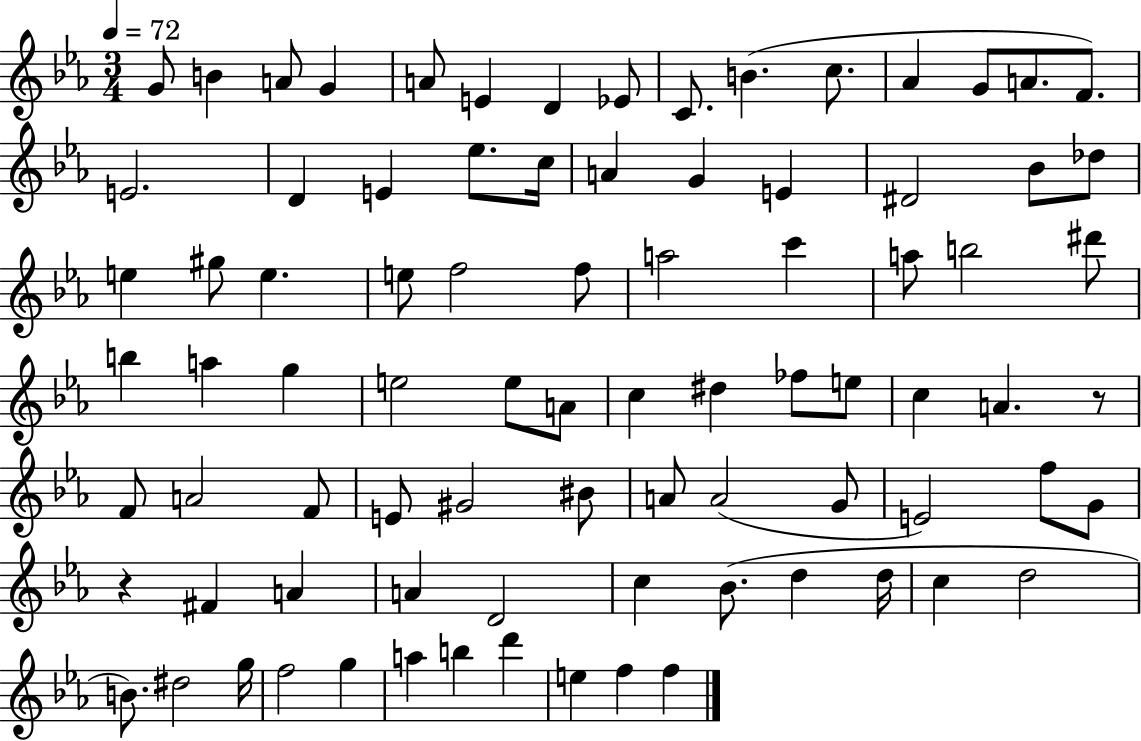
{
  \clef treble
  \numericTimeSignature
  \time 3/4
  \key ees \major
  \tempo 4 = 72
  g'8 b'4 a'8 g'4 | a'8 e'4 d'4 ees'8 | c'8. b'4.( c''8. | aes'4 g'8 a'8. f'8.) | \break e'2. | d'4 e'4 ees''8. c''16 | a'4 g'4 e'4 | dis'2 bes'8 des''8 | \break e''4 gis''8 e''4. | e''8 f''2 f''8 | a''2 c'''4 | a''8 b''2 dis'''8 | \break b''4 a''4 g''4 | e''2 e''8 a'8 | c''4 dis''4 fes''8 e''8 | c''4 a'4. r8 | \break f'8 a'2 f'8 | e'8 gis'2 bis'8 | a'8 a'2( g'8 | e'2) f''8 g'8 | \break r4 fis'4 a'4 | a'4 d'2 | c''4 bes'8.( d''4 d''16 | c''4 d''2 | \break b'8.) dis''2 g''16 | f''2 g''4 | a''4 b''4 d'''4 | e''4 f''4 f''4 | \break \bar "|."
}